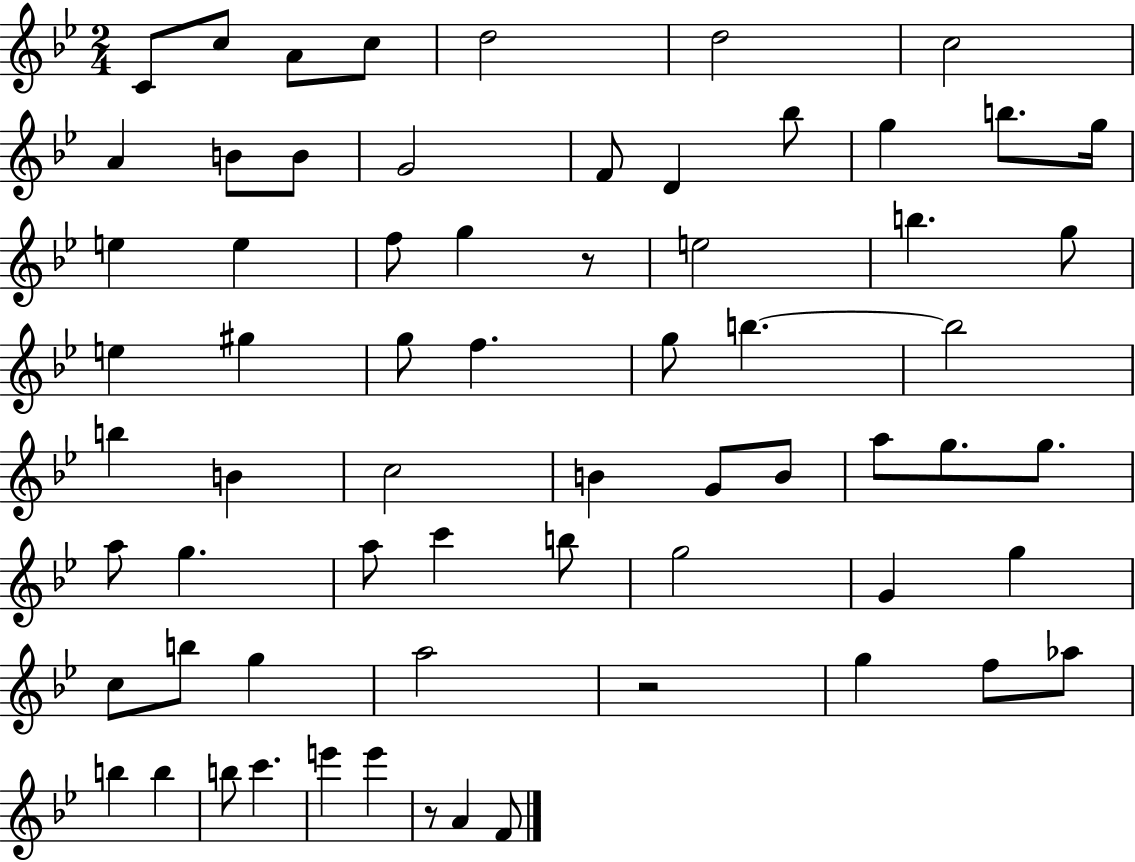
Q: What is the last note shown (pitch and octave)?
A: F4